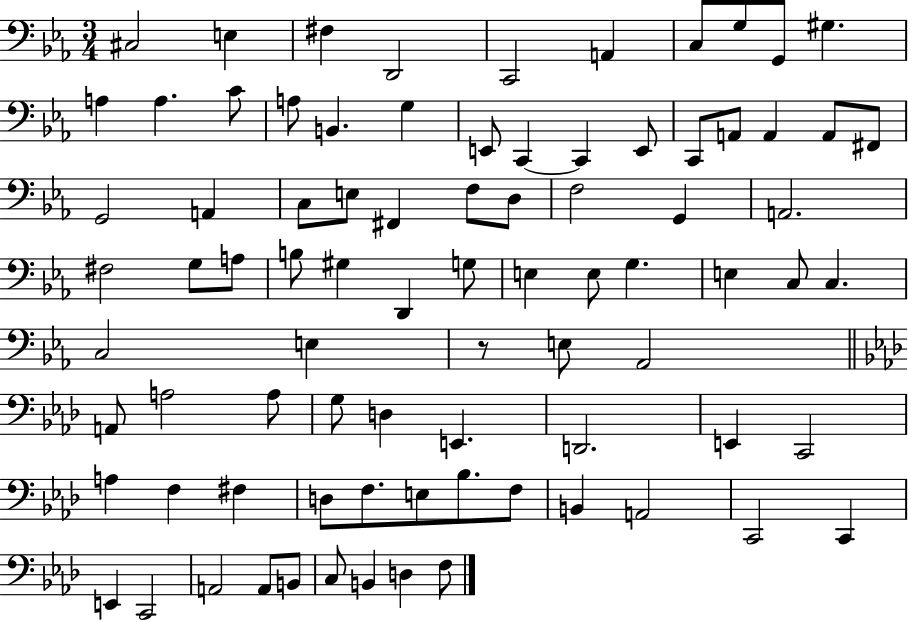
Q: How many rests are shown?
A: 1